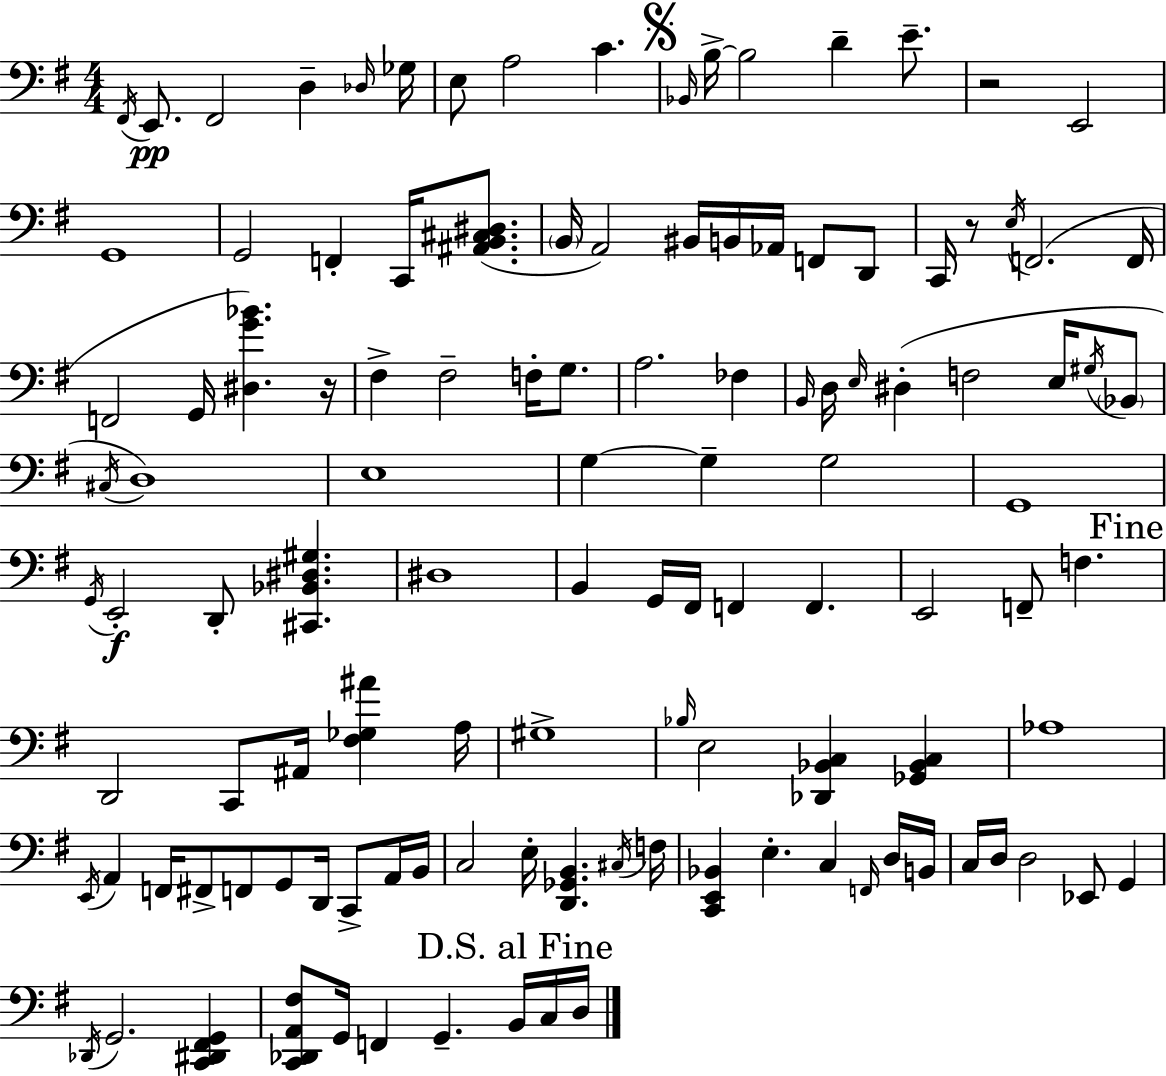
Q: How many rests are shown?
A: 3